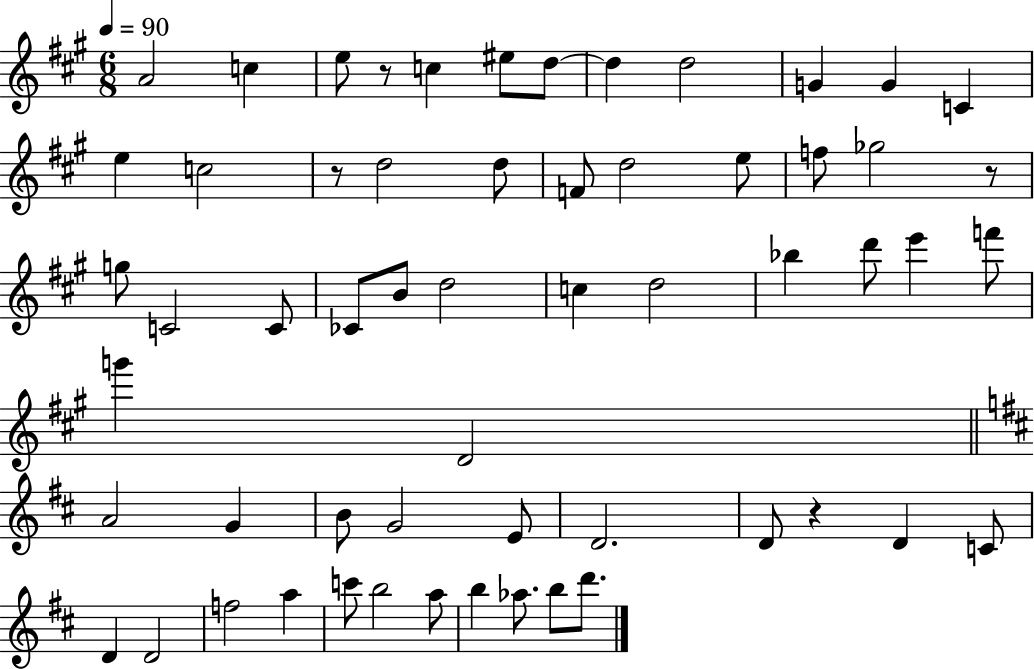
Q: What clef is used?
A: treble